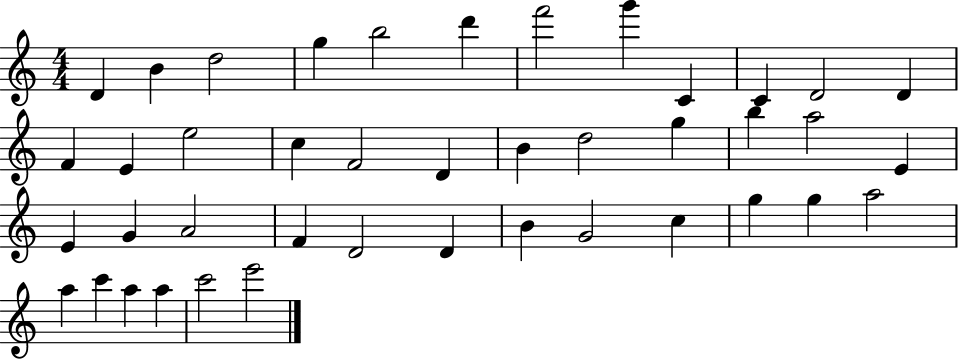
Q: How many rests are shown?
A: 0